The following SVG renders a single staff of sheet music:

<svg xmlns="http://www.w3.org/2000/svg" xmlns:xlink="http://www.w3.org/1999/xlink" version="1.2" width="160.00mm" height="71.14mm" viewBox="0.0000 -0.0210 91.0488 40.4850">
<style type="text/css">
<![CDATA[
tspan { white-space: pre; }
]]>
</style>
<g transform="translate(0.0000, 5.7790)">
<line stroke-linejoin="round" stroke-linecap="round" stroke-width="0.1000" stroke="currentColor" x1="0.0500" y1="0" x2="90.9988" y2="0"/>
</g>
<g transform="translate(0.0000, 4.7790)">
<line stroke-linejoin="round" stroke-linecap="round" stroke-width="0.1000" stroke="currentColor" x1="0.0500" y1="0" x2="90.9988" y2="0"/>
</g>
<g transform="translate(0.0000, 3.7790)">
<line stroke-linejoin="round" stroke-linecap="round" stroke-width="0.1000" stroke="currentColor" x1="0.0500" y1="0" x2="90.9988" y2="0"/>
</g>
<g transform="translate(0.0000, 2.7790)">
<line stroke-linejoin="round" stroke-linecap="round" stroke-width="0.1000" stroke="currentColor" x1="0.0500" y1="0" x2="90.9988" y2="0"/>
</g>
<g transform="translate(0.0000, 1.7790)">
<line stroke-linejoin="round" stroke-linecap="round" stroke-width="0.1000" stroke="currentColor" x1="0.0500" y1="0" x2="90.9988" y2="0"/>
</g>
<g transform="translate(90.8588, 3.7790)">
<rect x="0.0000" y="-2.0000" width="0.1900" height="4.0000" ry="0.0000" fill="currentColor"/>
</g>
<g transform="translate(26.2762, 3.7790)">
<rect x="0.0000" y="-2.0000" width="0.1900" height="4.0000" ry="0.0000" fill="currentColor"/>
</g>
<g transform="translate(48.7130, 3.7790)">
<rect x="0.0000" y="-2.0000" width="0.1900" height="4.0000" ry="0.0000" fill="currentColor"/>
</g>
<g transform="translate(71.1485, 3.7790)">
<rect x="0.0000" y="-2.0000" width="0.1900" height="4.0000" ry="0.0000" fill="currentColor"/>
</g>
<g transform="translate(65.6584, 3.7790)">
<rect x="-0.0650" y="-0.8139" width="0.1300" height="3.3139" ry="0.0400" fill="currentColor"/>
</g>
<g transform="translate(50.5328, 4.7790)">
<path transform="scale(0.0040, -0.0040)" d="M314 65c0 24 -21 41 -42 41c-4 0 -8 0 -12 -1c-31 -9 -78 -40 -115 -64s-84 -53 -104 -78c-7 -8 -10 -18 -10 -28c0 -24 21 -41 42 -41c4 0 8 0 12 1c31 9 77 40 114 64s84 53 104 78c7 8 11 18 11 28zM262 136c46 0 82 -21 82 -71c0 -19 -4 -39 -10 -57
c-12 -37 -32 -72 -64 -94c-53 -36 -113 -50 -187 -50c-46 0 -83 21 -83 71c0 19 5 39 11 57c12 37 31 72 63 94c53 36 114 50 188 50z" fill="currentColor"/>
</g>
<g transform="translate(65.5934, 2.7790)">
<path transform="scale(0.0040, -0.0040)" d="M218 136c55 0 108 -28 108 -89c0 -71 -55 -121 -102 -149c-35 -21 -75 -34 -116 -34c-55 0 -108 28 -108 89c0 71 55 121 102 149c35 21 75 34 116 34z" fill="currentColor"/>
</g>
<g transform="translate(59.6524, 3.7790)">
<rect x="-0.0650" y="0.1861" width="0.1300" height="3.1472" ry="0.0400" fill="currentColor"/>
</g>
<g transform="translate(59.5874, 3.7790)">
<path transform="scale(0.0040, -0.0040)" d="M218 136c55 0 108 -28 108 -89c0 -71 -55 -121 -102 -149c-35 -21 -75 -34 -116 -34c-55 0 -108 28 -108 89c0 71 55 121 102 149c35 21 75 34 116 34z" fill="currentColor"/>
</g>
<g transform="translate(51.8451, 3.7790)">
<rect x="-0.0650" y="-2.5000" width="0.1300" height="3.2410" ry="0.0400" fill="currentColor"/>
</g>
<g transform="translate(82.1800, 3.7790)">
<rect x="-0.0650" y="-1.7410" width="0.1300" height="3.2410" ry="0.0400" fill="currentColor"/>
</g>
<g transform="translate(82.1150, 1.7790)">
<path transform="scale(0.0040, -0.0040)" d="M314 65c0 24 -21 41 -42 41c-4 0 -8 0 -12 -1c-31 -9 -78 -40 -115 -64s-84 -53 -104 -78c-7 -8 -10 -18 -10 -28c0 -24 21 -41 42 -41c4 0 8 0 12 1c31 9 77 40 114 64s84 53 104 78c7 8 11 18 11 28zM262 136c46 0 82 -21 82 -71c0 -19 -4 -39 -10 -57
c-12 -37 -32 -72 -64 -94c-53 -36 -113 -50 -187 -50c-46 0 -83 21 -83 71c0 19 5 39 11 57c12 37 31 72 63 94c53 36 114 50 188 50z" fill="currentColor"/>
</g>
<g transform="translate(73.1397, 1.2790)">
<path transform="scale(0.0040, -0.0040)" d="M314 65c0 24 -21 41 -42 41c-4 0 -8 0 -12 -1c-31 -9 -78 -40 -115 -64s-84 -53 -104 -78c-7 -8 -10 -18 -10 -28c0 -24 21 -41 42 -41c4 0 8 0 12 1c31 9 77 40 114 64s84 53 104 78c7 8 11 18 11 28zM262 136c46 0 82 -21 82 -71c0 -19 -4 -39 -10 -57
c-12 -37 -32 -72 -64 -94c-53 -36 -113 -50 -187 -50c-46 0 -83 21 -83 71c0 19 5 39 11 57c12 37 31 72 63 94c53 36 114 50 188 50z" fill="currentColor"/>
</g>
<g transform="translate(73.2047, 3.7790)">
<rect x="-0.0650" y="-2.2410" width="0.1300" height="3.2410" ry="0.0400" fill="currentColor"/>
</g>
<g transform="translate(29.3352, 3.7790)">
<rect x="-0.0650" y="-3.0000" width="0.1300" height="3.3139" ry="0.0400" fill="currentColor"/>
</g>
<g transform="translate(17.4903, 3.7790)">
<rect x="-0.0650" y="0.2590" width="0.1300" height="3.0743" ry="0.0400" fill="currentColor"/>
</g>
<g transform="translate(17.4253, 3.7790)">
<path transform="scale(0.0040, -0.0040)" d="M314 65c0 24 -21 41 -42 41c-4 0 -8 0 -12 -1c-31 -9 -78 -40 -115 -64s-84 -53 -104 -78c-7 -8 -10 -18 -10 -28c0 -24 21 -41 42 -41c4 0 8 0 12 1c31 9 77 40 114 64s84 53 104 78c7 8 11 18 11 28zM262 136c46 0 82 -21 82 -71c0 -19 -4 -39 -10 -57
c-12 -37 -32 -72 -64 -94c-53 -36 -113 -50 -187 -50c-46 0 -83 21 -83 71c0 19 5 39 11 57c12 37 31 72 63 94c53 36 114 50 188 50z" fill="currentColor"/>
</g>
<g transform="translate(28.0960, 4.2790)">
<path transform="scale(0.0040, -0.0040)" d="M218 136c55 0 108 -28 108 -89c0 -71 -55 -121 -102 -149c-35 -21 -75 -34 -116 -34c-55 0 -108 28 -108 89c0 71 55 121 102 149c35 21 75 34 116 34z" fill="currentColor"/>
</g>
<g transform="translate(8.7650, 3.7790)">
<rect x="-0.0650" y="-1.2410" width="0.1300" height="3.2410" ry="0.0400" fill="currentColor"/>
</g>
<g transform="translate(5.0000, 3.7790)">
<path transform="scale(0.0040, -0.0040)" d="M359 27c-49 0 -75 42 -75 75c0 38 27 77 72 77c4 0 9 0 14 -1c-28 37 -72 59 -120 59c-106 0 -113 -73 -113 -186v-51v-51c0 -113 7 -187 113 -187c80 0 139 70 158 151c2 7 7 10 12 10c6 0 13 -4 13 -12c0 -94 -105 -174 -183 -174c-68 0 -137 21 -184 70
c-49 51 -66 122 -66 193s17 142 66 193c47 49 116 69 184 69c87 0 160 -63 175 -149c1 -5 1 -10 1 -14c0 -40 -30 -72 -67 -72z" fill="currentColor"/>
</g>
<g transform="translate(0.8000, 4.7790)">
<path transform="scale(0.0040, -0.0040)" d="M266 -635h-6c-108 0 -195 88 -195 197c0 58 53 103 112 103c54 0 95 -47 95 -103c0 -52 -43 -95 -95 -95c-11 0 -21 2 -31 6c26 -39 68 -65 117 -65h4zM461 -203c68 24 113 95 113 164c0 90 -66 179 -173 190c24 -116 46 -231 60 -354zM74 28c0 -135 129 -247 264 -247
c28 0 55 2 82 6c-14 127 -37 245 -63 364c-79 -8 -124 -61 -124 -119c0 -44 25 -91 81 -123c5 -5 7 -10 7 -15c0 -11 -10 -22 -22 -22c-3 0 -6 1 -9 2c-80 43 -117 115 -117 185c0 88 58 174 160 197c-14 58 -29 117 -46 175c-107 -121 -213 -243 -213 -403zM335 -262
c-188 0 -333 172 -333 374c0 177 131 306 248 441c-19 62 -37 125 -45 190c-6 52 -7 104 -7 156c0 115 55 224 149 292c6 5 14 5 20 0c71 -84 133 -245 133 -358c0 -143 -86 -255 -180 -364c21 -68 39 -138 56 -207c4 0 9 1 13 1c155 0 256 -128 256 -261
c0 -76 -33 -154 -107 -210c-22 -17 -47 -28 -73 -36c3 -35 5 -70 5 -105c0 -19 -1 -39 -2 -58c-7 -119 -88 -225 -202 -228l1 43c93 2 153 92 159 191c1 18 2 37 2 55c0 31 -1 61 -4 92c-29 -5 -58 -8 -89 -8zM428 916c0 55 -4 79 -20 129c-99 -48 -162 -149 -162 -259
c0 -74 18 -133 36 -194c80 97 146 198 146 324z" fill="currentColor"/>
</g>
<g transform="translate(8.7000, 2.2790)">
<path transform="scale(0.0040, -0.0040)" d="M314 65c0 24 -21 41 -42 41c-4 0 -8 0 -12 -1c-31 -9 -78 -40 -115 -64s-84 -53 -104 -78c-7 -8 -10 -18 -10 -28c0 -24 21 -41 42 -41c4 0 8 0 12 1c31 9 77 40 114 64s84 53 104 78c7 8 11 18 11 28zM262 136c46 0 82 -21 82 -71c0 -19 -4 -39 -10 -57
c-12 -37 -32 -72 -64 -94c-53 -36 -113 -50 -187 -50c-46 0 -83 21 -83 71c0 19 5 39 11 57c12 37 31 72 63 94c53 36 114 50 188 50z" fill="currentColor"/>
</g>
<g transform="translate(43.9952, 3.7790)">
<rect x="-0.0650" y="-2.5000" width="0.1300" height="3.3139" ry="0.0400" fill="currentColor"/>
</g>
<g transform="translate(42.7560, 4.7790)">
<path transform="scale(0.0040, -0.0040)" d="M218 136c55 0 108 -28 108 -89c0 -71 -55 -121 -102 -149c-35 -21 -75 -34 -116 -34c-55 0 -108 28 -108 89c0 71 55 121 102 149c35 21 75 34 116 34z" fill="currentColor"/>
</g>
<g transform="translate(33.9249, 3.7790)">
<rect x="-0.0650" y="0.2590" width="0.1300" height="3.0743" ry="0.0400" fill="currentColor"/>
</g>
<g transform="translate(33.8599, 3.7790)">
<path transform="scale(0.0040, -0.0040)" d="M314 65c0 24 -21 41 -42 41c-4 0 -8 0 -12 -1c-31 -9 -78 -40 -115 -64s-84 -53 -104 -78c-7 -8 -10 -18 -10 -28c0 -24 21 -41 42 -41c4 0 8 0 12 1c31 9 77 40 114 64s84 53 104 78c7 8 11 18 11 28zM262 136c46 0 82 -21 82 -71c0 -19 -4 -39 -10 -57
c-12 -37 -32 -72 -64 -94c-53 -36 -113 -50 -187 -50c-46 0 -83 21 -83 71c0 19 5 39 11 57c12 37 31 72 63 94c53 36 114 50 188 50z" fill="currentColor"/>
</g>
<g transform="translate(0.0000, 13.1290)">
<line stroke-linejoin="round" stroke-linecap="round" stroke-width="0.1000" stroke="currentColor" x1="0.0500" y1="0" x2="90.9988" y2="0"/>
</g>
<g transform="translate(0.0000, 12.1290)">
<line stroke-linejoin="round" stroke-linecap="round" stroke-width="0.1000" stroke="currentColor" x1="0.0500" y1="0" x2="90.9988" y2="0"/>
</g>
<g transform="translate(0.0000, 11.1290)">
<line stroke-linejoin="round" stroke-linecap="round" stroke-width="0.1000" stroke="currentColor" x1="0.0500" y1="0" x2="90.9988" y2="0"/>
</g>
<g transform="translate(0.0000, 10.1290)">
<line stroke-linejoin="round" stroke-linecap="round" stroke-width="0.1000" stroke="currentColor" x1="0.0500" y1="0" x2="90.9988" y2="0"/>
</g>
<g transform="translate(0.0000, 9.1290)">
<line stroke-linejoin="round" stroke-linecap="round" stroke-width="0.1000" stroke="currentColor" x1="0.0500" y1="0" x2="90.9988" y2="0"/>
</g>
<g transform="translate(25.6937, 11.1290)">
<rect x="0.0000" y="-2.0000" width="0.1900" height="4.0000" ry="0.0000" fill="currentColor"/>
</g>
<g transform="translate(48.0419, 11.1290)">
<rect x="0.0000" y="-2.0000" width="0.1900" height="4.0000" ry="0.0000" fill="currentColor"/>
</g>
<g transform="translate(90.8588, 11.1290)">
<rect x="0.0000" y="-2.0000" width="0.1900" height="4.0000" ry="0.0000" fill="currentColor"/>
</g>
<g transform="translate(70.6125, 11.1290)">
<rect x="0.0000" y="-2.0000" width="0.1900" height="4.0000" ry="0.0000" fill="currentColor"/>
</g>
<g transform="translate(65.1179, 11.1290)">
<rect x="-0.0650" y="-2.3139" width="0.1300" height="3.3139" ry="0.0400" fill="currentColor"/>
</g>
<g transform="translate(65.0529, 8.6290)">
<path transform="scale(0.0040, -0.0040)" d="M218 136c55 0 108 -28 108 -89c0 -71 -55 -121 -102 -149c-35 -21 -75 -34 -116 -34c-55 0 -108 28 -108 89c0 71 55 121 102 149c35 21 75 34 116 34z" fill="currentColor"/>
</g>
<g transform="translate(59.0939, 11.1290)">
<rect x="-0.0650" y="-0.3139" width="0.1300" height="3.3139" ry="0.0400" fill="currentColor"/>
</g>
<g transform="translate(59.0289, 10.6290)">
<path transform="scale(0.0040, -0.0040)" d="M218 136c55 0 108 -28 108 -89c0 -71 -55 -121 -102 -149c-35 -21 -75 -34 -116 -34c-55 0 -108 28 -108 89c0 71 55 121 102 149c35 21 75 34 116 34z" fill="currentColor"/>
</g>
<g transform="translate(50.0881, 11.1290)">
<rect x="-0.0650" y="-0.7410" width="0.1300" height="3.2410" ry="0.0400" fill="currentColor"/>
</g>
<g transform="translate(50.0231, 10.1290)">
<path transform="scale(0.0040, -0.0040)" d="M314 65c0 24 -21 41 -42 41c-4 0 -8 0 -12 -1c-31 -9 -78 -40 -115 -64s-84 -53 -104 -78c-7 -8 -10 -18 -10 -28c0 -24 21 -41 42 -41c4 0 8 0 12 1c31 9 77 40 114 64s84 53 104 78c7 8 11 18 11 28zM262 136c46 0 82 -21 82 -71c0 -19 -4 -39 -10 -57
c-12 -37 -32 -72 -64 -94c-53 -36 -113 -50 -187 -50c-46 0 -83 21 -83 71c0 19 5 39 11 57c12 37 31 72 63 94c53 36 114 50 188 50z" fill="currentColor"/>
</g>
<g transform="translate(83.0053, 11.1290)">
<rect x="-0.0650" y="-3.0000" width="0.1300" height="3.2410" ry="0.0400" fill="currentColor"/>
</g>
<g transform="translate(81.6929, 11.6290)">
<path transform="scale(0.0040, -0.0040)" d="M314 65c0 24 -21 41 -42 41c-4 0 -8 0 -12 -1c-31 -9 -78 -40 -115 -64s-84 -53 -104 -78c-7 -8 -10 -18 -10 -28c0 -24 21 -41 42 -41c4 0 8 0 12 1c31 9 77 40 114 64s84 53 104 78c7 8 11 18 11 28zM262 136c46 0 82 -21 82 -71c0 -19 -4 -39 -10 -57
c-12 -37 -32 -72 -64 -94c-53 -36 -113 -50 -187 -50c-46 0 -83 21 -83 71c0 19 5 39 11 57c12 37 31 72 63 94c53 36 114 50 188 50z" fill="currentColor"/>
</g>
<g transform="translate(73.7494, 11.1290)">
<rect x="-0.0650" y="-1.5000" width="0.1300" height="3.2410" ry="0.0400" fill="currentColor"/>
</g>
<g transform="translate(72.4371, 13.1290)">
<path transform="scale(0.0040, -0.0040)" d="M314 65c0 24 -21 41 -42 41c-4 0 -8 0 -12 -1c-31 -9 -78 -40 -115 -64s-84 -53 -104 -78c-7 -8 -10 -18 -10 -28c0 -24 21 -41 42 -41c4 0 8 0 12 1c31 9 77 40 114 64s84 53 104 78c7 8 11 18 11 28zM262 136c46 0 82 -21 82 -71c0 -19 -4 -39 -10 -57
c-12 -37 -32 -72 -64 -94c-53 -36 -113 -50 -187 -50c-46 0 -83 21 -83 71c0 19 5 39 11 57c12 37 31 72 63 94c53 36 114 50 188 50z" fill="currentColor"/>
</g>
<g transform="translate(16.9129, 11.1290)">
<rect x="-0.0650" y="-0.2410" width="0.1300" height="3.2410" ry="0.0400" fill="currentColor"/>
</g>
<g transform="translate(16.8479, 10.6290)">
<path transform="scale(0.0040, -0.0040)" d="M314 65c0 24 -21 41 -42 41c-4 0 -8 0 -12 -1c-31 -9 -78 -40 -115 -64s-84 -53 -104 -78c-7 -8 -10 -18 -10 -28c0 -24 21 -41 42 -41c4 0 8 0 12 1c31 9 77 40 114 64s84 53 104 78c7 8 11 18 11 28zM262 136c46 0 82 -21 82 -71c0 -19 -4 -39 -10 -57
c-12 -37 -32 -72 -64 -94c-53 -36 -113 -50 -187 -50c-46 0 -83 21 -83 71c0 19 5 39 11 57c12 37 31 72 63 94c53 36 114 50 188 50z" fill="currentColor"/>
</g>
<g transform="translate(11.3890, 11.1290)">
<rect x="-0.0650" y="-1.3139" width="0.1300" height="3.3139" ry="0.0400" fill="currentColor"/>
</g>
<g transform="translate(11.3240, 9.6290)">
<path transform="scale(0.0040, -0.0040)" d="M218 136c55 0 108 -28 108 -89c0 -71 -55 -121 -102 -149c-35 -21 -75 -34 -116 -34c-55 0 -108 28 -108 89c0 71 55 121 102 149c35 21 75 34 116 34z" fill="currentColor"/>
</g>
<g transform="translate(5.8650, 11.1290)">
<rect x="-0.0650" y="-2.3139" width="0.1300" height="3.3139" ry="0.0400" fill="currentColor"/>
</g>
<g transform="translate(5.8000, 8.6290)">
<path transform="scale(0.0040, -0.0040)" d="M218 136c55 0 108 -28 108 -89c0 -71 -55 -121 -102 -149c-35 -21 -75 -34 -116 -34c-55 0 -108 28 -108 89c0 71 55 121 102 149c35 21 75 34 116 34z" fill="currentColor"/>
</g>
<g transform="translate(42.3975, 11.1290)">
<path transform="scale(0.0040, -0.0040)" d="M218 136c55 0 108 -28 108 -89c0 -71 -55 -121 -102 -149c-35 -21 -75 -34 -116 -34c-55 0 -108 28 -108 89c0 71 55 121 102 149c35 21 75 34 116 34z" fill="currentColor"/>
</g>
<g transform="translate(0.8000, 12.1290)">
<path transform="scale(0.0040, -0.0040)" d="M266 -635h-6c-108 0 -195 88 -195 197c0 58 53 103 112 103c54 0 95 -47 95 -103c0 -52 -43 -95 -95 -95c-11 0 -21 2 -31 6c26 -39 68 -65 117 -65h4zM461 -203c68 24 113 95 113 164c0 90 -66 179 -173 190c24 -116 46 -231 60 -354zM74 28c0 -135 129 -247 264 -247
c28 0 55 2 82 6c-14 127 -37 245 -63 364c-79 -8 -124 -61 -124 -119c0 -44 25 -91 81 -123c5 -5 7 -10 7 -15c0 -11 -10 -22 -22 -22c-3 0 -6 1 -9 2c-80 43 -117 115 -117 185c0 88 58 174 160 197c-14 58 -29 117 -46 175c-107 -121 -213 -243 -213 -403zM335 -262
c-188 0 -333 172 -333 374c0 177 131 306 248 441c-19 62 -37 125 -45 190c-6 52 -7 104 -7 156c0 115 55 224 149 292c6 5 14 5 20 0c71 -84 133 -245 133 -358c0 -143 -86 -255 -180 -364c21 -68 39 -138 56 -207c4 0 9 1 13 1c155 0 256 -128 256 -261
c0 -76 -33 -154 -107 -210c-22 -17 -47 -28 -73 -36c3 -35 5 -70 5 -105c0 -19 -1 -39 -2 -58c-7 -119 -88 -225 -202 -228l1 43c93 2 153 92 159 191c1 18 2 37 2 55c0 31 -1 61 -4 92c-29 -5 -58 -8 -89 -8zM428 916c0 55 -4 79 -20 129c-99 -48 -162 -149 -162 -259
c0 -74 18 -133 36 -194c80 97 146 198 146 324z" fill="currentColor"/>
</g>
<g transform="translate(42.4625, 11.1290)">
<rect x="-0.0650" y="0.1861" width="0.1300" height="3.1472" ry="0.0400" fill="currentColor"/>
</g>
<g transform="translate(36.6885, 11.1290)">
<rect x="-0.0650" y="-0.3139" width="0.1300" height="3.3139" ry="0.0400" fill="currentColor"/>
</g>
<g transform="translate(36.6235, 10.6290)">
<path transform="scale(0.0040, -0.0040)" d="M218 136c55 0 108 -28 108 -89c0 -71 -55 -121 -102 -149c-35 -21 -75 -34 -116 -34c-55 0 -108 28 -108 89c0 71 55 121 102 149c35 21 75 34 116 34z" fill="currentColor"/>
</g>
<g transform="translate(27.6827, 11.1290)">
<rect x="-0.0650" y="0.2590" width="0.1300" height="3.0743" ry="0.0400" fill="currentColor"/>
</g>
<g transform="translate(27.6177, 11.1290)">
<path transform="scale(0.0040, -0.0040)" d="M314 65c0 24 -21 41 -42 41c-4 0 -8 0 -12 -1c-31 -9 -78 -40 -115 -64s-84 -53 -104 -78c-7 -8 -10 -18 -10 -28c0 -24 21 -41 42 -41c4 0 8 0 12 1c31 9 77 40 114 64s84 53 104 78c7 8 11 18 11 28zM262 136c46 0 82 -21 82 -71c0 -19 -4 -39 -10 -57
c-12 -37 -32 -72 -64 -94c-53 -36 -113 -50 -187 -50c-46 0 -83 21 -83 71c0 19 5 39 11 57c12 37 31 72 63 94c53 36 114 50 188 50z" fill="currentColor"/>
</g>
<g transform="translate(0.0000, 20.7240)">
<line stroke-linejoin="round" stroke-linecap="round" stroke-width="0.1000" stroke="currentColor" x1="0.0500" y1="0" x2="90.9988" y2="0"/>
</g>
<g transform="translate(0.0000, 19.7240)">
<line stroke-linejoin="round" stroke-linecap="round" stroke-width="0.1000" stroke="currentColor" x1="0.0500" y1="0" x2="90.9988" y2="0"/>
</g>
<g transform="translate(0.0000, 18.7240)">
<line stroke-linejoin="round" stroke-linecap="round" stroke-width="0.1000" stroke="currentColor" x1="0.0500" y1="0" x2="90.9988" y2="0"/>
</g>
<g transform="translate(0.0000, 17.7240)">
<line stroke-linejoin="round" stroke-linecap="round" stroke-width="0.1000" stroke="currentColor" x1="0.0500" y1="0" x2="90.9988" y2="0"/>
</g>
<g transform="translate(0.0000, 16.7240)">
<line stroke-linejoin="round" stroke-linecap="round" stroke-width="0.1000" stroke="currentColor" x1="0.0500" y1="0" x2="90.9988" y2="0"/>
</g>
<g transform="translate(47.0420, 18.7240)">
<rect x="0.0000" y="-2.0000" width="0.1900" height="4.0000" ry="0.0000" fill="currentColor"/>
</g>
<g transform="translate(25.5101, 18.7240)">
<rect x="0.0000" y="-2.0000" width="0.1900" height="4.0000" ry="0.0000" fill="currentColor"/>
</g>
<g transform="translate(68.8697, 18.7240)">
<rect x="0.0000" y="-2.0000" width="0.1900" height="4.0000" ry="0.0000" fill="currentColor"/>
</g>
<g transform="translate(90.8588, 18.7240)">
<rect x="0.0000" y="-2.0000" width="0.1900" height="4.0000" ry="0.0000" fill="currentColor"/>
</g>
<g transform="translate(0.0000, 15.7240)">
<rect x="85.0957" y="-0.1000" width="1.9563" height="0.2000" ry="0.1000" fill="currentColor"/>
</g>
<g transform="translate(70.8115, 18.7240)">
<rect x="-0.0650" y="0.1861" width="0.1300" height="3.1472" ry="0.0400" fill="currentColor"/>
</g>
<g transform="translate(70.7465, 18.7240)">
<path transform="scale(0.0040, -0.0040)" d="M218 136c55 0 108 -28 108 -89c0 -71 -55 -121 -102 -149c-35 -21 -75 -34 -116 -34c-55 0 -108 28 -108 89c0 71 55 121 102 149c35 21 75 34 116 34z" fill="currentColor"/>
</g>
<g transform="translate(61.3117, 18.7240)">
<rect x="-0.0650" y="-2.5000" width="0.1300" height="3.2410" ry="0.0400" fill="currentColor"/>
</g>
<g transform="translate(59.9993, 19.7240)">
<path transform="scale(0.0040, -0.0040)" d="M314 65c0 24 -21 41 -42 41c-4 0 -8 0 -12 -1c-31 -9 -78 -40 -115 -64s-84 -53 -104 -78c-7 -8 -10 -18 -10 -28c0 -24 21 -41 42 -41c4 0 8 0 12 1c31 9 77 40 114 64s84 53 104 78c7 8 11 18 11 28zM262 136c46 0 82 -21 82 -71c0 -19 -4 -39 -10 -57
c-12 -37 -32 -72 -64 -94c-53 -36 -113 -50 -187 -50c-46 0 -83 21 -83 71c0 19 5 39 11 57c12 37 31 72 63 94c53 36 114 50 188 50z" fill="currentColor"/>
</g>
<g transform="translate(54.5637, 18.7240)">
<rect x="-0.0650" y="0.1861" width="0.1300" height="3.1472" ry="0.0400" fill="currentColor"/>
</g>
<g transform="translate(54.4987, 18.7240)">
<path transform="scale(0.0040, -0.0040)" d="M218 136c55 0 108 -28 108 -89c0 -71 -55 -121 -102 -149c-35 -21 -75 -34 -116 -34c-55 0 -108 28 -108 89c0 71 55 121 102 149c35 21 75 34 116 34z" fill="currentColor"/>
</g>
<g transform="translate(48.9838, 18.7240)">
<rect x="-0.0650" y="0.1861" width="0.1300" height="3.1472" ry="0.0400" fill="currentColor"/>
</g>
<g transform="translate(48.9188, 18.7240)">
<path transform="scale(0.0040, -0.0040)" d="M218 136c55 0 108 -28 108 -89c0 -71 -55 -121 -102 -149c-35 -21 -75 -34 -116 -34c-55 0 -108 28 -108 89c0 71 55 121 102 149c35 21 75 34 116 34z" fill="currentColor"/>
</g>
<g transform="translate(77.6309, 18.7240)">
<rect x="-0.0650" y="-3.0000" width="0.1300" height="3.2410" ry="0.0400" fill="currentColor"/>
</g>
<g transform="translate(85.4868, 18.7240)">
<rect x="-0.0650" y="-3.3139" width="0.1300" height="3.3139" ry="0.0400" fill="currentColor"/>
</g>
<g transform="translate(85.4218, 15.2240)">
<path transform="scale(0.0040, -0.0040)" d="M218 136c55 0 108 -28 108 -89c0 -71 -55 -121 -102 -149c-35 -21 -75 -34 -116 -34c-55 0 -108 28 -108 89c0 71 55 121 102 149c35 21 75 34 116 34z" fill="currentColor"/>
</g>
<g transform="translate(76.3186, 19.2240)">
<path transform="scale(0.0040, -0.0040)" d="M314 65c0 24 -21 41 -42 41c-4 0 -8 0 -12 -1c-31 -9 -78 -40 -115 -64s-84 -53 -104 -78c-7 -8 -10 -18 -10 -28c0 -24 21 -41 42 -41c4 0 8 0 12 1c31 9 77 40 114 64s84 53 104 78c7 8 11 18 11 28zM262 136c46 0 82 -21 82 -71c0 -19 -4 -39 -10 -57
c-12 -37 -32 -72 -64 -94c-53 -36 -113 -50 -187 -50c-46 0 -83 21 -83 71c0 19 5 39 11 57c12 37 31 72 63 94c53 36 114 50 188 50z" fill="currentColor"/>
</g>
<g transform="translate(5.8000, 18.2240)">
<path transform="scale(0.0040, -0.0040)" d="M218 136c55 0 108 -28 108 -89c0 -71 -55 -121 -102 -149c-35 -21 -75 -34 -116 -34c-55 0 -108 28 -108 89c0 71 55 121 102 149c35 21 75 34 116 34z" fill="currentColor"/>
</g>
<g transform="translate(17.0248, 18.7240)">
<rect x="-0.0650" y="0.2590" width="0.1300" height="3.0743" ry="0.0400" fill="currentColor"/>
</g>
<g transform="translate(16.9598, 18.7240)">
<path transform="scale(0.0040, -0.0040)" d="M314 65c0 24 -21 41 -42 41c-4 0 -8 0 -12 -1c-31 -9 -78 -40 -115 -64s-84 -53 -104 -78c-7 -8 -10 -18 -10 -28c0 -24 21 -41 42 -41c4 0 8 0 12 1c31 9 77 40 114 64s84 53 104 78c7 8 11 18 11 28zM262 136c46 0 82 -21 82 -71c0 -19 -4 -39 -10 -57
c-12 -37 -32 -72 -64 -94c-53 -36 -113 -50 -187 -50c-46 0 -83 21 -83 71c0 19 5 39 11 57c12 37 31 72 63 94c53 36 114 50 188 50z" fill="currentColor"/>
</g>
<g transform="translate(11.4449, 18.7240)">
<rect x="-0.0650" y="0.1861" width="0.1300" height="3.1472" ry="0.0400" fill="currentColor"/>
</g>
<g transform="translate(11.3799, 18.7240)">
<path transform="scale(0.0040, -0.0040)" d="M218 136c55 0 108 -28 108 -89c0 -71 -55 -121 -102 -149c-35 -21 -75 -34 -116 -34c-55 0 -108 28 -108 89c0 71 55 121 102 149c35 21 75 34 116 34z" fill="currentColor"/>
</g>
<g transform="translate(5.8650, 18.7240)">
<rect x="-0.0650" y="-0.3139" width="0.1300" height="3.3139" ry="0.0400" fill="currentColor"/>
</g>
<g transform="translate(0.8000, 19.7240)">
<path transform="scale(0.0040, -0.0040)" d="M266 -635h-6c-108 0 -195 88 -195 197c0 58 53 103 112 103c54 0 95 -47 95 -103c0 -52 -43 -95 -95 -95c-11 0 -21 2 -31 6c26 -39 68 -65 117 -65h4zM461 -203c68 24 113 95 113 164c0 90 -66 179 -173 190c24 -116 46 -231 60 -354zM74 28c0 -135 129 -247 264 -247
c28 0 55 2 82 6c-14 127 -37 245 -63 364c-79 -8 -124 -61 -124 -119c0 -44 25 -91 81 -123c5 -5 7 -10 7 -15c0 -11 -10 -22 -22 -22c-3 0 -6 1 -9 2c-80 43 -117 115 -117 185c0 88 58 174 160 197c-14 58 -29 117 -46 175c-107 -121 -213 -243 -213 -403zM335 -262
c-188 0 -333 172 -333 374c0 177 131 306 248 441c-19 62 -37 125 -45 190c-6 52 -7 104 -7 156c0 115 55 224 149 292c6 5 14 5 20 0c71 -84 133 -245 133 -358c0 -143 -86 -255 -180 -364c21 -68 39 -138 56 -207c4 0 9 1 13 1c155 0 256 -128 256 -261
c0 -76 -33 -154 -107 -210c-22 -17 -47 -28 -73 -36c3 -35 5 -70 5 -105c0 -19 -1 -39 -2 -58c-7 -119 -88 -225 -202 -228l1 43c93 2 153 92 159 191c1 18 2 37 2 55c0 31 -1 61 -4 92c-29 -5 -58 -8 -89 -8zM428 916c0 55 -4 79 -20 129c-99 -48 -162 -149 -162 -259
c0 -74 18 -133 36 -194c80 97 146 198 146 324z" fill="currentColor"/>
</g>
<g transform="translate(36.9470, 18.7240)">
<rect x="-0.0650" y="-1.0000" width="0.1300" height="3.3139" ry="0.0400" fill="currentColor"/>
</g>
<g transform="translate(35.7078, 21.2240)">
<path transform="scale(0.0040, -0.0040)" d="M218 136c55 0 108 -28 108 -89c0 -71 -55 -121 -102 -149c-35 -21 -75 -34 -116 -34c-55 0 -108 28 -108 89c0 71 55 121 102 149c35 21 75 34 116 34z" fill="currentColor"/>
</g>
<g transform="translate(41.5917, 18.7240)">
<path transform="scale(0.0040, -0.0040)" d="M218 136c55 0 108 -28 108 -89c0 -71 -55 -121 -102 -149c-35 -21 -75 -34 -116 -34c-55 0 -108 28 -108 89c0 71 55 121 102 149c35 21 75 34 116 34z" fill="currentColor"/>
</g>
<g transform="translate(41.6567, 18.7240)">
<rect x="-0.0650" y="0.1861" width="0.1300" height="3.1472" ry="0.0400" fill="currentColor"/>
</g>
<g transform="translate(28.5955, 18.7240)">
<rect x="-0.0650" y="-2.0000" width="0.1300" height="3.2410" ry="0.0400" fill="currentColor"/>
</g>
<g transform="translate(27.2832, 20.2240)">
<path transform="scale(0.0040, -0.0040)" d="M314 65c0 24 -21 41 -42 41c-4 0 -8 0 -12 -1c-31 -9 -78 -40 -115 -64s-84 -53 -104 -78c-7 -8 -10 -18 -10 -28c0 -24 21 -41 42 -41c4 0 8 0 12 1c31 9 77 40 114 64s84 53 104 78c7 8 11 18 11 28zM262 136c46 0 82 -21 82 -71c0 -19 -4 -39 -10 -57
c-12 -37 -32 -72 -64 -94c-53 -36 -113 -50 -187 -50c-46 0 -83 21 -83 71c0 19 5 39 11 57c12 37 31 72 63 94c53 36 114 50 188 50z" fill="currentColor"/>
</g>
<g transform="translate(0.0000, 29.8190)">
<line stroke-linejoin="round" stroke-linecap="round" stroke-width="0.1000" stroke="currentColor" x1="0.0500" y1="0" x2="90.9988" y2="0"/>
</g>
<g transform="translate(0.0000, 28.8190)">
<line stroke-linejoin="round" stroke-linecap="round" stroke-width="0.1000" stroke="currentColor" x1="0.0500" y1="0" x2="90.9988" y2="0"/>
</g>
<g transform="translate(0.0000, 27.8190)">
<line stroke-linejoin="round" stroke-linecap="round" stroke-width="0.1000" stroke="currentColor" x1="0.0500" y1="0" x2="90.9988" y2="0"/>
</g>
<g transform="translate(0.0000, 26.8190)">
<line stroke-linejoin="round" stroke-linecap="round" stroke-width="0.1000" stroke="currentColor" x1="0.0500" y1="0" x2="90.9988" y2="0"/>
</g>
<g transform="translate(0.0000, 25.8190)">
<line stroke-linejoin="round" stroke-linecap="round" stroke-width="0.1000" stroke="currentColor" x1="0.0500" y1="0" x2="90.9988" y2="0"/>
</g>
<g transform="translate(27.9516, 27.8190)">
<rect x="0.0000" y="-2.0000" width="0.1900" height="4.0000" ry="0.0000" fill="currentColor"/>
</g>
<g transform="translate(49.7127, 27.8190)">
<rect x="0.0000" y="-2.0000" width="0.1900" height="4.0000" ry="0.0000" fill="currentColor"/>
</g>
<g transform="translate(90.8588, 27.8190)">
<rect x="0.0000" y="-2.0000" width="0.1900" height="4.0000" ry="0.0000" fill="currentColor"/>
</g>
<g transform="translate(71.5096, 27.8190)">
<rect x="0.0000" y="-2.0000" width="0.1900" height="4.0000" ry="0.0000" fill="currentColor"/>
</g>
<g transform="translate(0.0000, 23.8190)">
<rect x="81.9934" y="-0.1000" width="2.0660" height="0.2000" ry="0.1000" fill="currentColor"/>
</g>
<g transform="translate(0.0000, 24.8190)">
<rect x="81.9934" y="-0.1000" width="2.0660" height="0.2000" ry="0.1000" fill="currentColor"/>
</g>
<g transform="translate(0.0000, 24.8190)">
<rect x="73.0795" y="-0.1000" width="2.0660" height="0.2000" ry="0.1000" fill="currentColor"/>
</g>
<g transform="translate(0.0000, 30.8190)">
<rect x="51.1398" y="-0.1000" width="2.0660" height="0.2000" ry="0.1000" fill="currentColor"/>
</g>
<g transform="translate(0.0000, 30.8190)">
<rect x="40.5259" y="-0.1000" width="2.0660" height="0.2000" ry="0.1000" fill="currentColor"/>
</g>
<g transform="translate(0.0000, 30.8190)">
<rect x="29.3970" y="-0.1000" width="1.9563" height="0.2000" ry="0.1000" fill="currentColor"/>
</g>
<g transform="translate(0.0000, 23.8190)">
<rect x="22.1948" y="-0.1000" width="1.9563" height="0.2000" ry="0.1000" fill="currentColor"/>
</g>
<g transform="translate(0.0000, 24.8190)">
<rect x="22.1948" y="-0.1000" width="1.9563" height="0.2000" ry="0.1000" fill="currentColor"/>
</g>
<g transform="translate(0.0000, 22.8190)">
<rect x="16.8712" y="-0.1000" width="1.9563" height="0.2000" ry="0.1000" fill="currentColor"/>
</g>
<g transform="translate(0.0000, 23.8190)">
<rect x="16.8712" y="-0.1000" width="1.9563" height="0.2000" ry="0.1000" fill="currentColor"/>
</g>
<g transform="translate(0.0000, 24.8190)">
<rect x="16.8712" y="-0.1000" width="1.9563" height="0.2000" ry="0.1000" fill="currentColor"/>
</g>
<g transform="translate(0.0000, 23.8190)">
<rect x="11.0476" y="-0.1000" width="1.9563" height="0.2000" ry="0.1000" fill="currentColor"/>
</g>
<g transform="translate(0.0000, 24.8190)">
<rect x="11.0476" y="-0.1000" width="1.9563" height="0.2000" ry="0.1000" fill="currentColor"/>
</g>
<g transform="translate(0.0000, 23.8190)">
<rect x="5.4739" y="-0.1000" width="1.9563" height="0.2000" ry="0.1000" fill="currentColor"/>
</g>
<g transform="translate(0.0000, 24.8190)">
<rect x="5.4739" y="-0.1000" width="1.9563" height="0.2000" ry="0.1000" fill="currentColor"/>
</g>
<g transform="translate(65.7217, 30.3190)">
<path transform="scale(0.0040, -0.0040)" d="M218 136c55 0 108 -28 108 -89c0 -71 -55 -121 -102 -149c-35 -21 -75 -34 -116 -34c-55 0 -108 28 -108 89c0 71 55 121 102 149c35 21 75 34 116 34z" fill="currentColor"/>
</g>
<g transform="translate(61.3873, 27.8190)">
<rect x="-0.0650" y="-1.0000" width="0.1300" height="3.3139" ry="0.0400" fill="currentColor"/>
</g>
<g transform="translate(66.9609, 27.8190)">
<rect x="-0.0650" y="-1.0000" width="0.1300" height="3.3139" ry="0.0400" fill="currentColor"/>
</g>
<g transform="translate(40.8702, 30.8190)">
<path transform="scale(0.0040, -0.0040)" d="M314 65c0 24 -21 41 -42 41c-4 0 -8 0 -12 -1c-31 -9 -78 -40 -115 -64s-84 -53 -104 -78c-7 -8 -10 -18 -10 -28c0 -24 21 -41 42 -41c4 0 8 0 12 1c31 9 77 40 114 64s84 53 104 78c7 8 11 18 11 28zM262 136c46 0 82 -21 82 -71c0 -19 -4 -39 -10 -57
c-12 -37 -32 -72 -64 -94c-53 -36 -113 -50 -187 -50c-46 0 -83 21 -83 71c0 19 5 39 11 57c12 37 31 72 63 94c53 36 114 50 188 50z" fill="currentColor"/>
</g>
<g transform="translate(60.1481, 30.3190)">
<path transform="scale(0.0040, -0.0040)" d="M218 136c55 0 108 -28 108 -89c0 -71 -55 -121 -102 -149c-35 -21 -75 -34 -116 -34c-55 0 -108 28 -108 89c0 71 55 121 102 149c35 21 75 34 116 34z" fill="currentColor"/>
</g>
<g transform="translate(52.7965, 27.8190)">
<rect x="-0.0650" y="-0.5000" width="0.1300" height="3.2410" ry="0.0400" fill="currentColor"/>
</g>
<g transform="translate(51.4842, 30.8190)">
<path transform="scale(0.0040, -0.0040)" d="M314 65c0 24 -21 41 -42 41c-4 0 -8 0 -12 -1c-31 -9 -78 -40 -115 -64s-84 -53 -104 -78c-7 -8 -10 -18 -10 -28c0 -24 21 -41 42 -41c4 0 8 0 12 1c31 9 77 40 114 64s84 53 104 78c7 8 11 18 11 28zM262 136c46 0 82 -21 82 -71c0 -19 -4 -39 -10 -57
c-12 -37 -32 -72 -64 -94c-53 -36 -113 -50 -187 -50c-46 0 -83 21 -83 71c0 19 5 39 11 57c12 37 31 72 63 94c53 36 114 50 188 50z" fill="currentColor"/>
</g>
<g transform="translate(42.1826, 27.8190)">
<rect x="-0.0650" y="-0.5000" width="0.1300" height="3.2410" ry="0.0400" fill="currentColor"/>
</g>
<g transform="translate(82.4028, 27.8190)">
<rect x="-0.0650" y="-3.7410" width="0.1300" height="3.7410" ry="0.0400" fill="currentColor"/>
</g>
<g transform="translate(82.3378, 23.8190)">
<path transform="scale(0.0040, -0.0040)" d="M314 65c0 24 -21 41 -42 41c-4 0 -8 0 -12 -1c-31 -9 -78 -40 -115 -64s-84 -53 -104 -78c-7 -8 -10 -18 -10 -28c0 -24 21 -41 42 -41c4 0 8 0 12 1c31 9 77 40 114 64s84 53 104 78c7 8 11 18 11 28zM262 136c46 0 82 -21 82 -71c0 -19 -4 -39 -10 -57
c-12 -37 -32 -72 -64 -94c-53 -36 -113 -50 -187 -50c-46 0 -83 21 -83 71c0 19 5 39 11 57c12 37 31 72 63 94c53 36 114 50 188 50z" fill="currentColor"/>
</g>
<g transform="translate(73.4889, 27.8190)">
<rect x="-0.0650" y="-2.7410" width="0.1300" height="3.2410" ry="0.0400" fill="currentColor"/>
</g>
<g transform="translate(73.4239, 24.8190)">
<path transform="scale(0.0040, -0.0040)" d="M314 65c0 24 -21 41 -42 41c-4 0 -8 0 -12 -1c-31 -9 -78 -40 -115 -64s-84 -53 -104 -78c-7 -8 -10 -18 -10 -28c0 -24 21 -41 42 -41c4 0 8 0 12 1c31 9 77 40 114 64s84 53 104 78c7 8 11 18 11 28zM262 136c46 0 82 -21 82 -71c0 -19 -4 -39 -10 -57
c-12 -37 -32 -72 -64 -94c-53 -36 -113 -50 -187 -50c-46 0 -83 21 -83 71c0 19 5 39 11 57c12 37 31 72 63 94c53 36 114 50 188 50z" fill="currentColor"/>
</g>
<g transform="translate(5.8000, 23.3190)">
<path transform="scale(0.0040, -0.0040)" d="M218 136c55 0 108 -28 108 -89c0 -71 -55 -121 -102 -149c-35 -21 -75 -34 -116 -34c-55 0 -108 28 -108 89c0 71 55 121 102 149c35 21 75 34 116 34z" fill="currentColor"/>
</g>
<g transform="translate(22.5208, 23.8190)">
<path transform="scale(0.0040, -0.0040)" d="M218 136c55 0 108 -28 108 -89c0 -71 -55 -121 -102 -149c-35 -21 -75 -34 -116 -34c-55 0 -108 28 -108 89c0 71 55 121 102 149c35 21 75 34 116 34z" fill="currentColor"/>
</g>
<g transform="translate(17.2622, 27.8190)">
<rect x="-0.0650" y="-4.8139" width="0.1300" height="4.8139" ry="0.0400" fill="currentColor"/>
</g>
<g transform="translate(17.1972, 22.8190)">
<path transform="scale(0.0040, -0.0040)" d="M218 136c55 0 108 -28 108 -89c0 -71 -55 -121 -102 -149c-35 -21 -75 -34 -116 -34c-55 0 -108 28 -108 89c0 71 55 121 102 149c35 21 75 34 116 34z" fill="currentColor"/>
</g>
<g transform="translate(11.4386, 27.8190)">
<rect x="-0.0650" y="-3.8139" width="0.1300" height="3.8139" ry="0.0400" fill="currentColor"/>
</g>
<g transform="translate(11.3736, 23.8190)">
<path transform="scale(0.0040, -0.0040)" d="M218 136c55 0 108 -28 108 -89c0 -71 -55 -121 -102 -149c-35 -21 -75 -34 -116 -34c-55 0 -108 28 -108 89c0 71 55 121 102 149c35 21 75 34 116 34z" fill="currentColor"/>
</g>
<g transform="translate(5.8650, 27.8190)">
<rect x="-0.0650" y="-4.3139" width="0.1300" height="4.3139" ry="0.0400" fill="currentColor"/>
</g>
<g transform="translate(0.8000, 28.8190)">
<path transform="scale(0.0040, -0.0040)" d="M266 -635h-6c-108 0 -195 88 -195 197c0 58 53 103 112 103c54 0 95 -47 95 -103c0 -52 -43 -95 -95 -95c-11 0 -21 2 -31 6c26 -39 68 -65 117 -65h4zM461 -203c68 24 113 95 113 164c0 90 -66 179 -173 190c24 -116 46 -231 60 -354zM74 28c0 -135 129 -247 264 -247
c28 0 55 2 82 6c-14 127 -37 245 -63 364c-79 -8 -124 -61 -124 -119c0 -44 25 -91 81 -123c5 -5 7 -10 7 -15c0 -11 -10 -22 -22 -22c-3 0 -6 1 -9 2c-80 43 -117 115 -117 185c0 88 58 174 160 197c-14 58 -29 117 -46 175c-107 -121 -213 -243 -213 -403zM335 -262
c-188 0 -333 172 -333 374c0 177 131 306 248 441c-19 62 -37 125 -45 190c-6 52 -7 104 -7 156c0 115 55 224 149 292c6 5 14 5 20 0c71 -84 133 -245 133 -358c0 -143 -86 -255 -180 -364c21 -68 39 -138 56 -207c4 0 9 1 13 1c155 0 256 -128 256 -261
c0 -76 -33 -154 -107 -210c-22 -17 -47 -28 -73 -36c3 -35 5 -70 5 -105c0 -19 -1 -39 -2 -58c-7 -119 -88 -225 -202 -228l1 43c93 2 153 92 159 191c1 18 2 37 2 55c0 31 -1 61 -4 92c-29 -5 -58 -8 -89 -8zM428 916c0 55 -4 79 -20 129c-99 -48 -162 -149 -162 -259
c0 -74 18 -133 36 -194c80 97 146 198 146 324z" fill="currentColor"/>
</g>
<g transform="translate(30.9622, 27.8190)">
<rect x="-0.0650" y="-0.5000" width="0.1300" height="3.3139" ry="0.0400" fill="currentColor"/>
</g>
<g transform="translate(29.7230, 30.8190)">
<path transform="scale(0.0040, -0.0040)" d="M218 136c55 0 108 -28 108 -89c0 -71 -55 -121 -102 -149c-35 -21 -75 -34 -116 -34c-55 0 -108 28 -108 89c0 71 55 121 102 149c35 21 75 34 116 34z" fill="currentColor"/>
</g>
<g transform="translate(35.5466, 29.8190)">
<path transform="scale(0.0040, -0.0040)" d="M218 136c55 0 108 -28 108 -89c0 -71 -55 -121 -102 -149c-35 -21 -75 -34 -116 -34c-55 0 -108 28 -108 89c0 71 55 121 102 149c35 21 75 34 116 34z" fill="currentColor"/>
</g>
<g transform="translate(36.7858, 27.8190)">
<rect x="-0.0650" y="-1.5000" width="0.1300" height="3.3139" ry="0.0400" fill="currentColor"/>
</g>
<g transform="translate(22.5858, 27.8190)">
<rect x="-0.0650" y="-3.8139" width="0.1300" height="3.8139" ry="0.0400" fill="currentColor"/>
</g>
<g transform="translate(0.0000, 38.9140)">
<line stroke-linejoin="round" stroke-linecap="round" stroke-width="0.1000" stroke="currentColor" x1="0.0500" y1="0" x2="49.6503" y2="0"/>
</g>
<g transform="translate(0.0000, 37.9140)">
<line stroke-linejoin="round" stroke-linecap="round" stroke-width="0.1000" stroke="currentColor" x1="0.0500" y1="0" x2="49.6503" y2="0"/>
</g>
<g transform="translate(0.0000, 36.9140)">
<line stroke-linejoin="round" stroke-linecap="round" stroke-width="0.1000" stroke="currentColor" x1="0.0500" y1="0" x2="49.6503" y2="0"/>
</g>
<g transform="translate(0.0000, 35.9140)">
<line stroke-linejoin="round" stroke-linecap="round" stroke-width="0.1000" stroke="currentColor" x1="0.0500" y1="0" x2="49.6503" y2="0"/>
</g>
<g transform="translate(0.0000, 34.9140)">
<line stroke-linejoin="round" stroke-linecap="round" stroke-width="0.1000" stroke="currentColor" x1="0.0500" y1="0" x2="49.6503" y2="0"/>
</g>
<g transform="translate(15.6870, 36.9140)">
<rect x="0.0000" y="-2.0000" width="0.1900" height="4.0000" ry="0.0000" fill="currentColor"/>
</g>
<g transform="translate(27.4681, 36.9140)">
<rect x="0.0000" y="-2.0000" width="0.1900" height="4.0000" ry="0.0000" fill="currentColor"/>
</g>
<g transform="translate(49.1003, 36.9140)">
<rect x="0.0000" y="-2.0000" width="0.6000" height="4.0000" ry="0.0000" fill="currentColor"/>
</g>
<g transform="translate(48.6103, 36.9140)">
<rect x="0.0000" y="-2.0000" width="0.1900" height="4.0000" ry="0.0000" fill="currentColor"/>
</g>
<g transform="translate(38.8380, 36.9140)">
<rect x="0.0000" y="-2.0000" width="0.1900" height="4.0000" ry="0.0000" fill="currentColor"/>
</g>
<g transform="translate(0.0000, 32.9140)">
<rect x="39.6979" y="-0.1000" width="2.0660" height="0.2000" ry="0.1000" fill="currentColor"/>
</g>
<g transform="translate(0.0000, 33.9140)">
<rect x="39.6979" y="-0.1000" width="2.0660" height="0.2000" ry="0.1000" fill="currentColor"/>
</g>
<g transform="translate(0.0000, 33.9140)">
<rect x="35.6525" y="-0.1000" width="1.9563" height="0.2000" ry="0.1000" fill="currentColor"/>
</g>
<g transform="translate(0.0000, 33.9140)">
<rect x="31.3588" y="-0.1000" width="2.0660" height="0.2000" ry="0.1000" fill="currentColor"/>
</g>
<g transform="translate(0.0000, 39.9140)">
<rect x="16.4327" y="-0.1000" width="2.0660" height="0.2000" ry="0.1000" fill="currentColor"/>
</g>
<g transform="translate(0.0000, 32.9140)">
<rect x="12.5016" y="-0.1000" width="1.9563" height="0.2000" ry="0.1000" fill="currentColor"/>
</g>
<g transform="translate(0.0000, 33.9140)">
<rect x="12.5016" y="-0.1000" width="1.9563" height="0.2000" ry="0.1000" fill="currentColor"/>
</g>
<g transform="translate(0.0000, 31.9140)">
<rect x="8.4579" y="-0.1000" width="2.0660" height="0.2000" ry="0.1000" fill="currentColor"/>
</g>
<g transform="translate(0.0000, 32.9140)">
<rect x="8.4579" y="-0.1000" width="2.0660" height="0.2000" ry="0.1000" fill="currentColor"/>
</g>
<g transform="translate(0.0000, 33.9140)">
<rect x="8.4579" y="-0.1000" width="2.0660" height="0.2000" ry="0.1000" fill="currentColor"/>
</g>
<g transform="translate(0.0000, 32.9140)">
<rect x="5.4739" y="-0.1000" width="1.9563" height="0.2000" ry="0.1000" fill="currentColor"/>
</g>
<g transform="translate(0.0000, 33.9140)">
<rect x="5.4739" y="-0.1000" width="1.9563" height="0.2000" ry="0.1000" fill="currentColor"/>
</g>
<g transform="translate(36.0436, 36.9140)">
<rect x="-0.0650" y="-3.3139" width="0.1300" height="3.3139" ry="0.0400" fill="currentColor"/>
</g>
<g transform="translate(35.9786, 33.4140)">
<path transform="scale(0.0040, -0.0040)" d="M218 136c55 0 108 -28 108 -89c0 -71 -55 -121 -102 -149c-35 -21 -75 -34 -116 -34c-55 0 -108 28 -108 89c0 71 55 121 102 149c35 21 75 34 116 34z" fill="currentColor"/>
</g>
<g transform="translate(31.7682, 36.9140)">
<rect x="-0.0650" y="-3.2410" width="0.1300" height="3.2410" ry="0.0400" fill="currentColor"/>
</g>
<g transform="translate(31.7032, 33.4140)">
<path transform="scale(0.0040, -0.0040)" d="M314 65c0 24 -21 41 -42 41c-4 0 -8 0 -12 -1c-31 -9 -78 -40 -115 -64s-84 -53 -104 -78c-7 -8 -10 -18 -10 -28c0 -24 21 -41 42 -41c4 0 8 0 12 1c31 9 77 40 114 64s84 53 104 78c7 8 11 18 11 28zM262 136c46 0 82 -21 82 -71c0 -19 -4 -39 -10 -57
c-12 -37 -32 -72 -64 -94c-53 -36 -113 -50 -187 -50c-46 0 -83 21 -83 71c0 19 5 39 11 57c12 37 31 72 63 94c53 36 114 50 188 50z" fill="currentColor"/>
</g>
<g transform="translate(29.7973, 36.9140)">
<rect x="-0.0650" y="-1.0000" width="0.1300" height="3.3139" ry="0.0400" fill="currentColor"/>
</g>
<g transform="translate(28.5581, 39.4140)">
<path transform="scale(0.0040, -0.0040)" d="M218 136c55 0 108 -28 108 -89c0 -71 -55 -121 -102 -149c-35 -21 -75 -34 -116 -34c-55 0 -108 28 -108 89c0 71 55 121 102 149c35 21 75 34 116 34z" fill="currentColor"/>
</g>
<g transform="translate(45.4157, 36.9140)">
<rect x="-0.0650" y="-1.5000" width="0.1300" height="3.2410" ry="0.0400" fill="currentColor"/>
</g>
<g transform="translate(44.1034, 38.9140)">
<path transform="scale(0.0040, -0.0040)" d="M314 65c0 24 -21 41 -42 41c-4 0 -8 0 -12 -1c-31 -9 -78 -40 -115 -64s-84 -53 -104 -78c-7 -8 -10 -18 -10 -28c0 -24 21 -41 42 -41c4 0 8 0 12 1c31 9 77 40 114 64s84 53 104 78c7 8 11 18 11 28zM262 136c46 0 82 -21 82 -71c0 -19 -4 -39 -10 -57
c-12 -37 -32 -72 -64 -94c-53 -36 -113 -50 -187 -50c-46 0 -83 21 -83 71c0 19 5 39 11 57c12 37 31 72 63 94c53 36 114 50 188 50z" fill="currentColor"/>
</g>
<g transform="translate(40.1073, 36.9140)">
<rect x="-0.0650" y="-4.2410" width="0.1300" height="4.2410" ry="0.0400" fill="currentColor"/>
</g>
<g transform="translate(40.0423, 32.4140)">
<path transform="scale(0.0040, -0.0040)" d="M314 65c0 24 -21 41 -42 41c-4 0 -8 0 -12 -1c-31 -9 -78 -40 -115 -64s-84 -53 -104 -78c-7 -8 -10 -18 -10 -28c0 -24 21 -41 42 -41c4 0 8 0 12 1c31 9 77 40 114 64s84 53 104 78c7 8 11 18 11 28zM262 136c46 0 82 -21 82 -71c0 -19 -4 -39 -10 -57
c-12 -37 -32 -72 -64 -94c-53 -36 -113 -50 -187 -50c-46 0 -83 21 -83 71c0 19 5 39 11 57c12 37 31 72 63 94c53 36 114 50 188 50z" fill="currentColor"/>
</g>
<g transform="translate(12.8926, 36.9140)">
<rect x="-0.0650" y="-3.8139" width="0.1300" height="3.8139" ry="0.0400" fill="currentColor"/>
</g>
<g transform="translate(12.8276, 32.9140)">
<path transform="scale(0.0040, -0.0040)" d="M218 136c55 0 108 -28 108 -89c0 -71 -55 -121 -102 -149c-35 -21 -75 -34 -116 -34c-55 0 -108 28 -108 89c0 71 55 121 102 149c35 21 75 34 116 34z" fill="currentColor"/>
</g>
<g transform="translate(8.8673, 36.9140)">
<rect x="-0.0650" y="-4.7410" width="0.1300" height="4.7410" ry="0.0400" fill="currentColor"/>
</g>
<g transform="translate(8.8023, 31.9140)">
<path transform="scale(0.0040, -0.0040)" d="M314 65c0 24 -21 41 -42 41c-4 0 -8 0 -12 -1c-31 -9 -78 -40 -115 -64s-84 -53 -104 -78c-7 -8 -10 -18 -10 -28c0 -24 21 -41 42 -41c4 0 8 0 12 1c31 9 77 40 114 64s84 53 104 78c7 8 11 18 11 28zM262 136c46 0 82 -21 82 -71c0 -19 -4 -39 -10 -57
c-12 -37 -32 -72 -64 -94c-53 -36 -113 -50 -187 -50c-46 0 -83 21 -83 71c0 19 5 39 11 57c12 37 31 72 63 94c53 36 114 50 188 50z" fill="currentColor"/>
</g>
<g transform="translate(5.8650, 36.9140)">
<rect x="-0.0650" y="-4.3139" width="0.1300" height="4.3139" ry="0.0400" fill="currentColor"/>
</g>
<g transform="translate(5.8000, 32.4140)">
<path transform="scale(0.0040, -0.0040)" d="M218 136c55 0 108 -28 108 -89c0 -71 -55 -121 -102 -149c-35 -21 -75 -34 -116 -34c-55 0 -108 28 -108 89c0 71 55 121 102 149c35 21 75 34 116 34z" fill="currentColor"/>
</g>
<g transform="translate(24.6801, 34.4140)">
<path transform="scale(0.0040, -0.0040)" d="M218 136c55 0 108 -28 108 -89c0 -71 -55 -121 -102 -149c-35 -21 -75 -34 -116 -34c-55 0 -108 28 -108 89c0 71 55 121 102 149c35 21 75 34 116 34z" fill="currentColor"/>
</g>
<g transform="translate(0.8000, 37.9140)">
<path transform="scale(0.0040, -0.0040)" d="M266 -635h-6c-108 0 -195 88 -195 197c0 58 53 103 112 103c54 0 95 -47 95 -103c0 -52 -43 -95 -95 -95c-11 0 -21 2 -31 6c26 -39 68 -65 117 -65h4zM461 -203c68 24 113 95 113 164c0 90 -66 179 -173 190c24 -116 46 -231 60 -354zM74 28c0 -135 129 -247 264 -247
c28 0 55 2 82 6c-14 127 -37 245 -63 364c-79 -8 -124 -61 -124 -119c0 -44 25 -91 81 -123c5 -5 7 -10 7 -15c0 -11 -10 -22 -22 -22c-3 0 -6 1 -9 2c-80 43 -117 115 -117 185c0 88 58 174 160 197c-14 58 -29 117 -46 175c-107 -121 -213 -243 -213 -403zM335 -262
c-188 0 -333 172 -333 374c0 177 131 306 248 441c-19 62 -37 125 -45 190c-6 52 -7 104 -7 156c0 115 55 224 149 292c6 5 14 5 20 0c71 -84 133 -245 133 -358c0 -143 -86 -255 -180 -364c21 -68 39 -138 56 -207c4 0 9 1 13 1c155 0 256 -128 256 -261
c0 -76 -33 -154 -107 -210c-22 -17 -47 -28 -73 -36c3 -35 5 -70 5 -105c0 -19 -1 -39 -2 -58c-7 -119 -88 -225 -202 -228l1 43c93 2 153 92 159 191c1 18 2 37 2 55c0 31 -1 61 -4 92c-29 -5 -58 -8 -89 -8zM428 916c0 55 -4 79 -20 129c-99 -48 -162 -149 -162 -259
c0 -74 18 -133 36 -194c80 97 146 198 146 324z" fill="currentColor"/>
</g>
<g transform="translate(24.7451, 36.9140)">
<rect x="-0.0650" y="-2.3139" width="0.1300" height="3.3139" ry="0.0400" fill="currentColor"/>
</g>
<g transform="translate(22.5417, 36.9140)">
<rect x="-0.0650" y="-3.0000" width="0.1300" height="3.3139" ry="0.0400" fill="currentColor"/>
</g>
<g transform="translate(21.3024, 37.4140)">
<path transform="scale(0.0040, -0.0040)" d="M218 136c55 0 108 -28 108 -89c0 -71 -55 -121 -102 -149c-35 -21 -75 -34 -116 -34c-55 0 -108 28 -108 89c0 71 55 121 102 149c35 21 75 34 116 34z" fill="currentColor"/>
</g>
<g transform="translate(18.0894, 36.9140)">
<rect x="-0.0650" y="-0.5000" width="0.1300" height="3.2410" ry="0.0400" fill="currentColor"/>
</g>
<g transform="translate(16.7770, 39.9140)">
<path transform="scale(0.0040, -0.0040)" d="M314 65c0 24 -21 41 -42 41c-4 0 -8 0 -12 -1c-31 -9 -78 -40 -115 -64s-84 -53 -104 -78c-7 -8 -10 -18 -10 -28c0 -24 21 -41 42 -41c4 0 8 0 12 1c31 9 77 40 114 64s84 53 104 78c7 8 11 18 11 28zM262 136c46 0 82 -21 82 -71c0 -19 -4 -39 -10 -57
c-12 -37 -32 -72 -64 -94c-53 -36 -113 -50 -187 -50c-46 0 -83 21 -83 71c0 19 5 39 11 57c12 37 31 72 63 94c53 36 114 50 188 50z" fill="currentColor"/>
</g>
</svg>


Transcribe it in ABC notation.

X:1
T:
M:C
L:1/8
K:C
e4 B4 | A2 B4 G2 | G4 B2 d2 | g4 f4 |
g2 e2 c4 | B4 c2 B2 | d4 c2 g2 | E4 A4 |
c2 B2 B4 | F4 D2 B2 | B2 B2 G4 | B2 A4 b2 |
d'2 c'2 e'2 c'2 | C2 E2 C4 | C4 D2 D2 | a4 c'4 |
d'2 e'4 c'2 | C4 A2 g2 | D2 b4 b2 | d'4 E4 |]